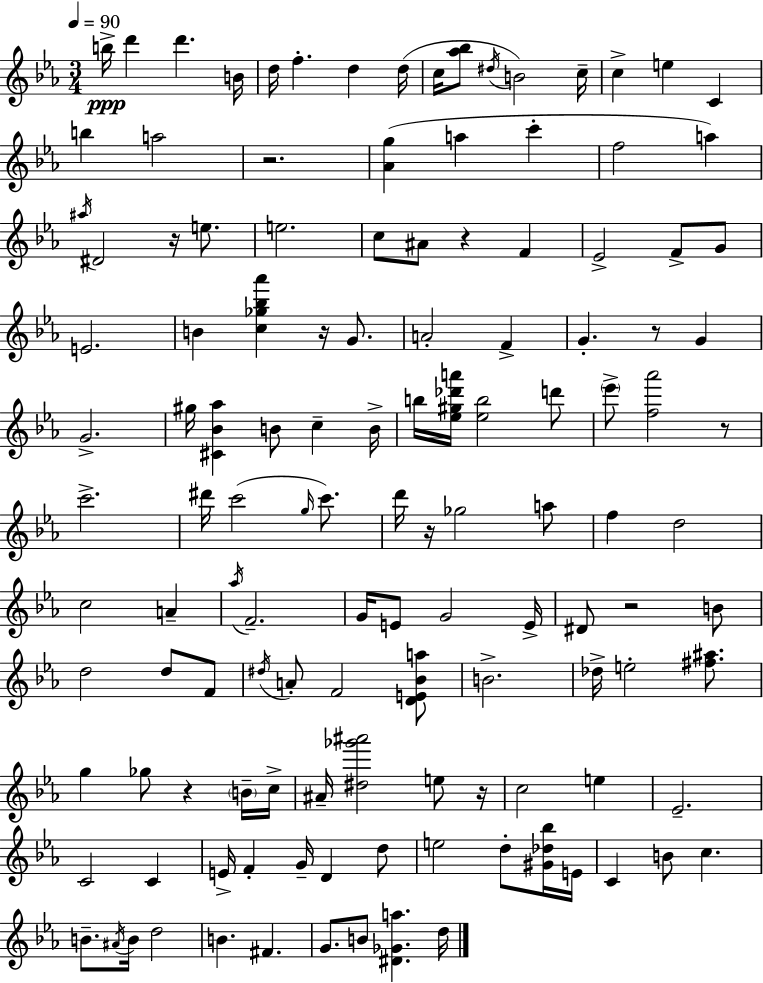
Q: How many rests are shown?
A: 10